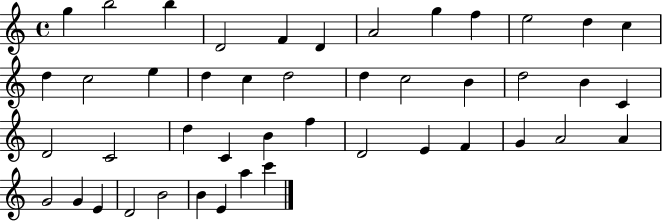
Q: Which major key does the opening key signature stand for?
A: C major